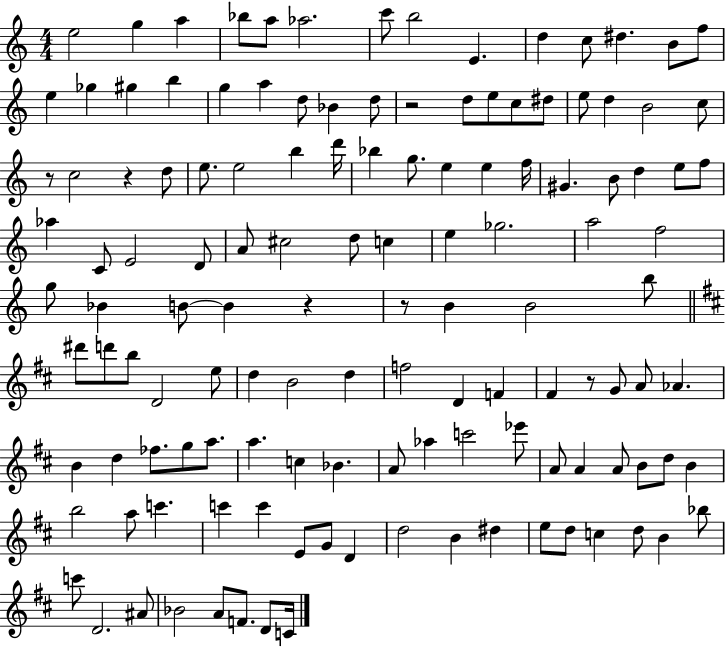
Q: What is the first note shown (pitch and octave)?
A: E5